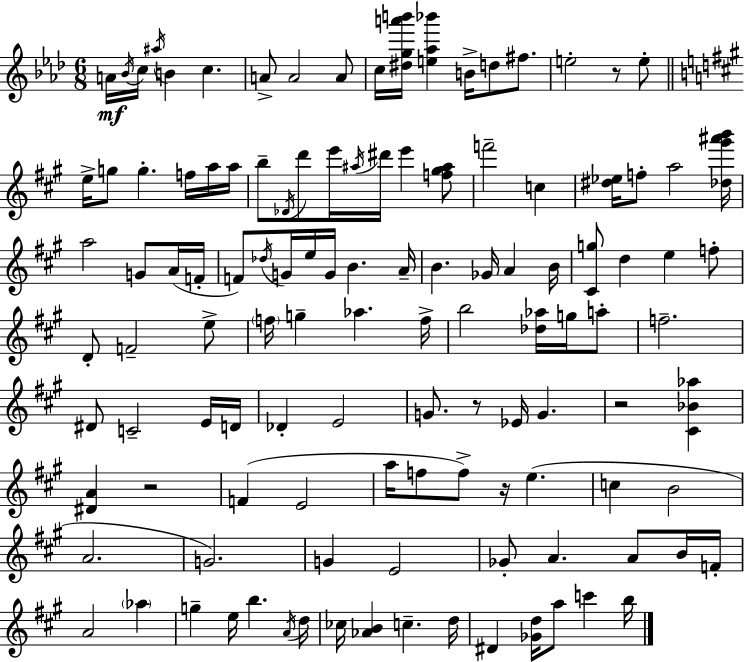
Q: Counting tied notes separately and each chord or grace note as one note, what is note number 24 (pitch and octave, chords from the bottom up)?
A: B5